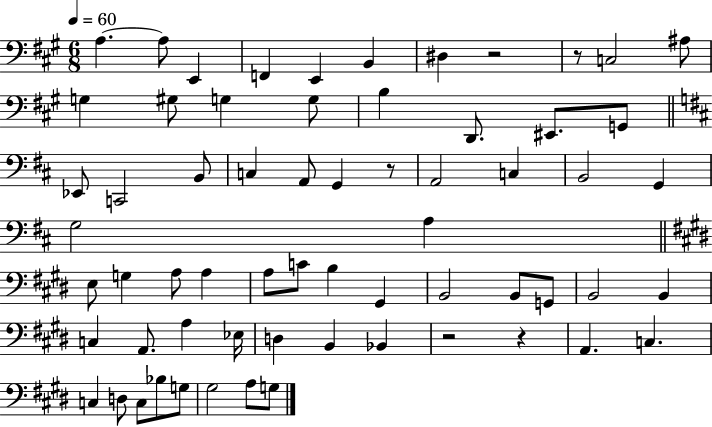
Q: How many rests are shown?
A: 5